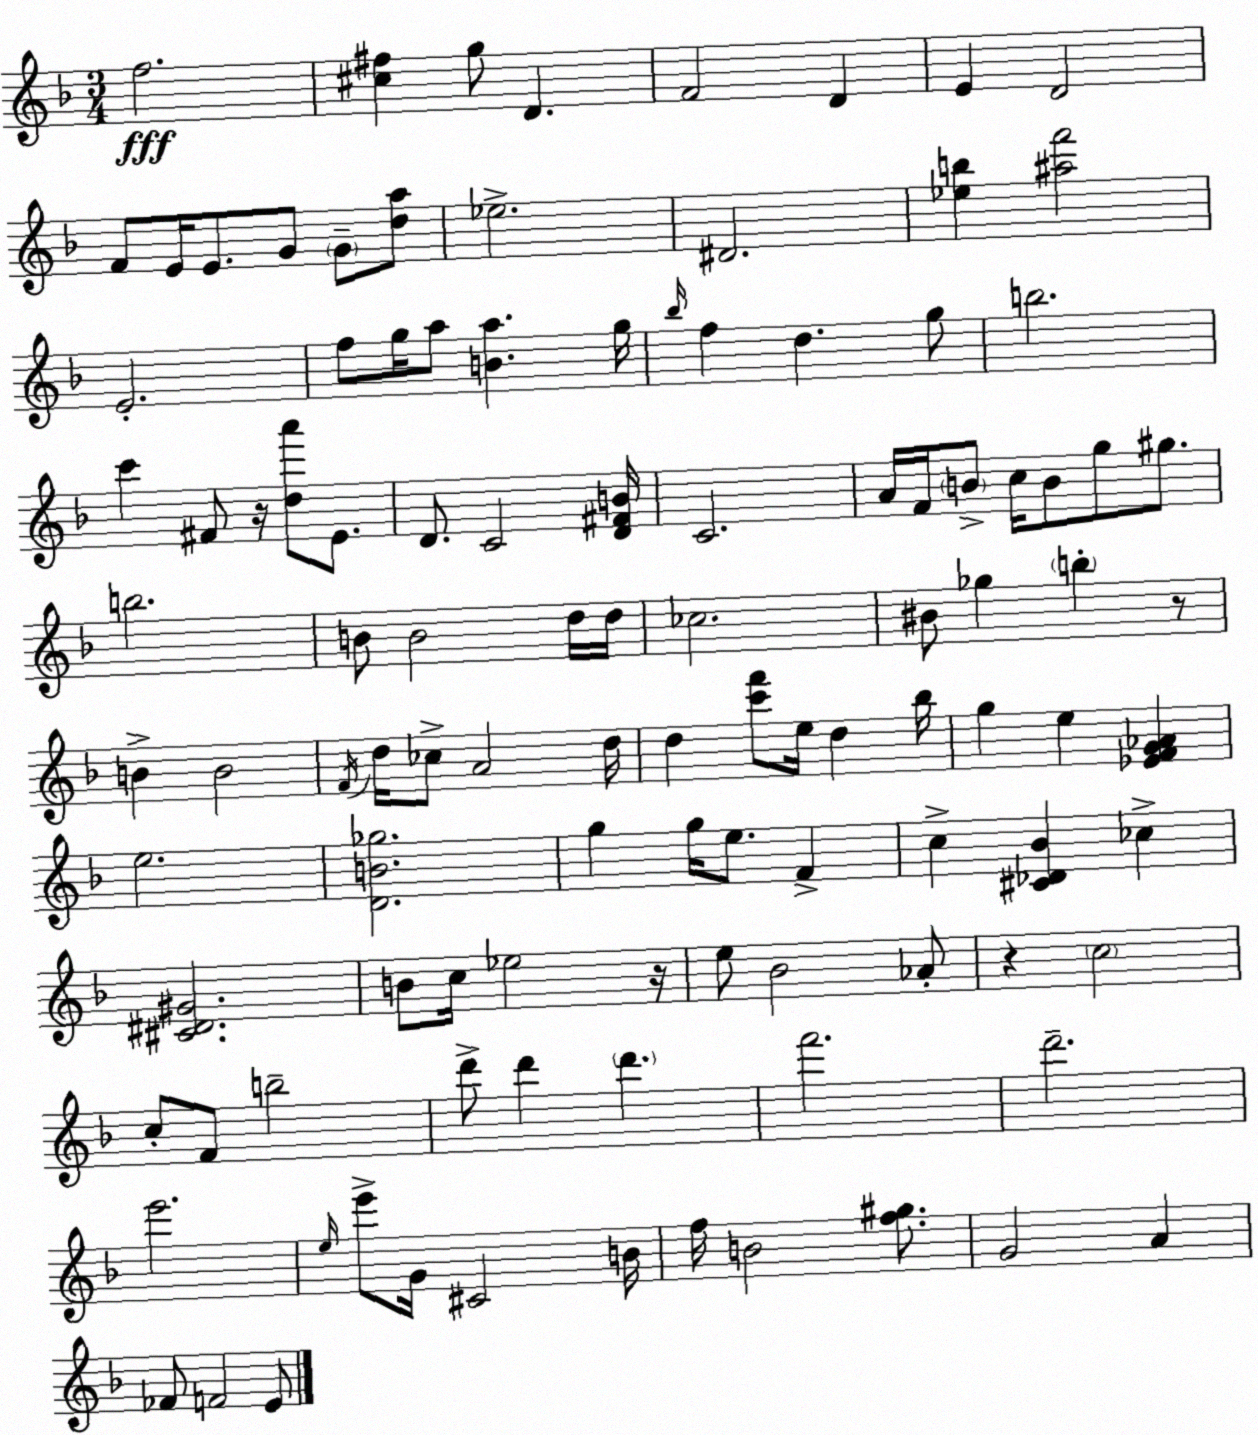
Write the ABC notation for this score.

X:1
T:
M:3/4
L:1/8
K:Dm
!fff!f6 | [^c^f]2 g D3 | F4 D2 | E2 D4 |
F E/2 E3/2 G !tenuto!G [da] | !accent!_e6 | ^D6 | [_e=b]2 [^af']4 |
.E6 | f g/2 a [=Ba]3 g/2 | {b/2} f2 d3 g | =b6 |
c'2 ^F z/2 [da'] E3/2 | D3/2 C4 [D^F=B]/2 | C6 | A/2 F/2 !accent!=B c/2 =B g ^g3/2 |
=b6 | =B =B4 d/2 d/2 | _c6 | ^B _g2 .=b2 z |
!accent!=B2 =B4 | {/F/2} d/2 !accent!_c A4 d/2 | d2 [c'f'] e/2 d2 b/2 | g2 e2 [_EFG_A]2 |
e6 | [D=B_g]6 | g2 g/2 e3/2 !accent!F2 | !accent!c2 [^C_DB]2 !accent!_c2 |
[^C^D^G]6 | =B c/2 _e4 z/2 | e B4 ._A | z2 c4 |
.c F !tenuto!=b4 | !accent!d' d'2 d'3 | f'6 | !tenuto!d'6 |
e'6 | {e/2} !accent!e' G/2 ^C4 =B/2 | f/2 =B4 [f^g]3/2 | G4 A2 |
_F =F4 E |]